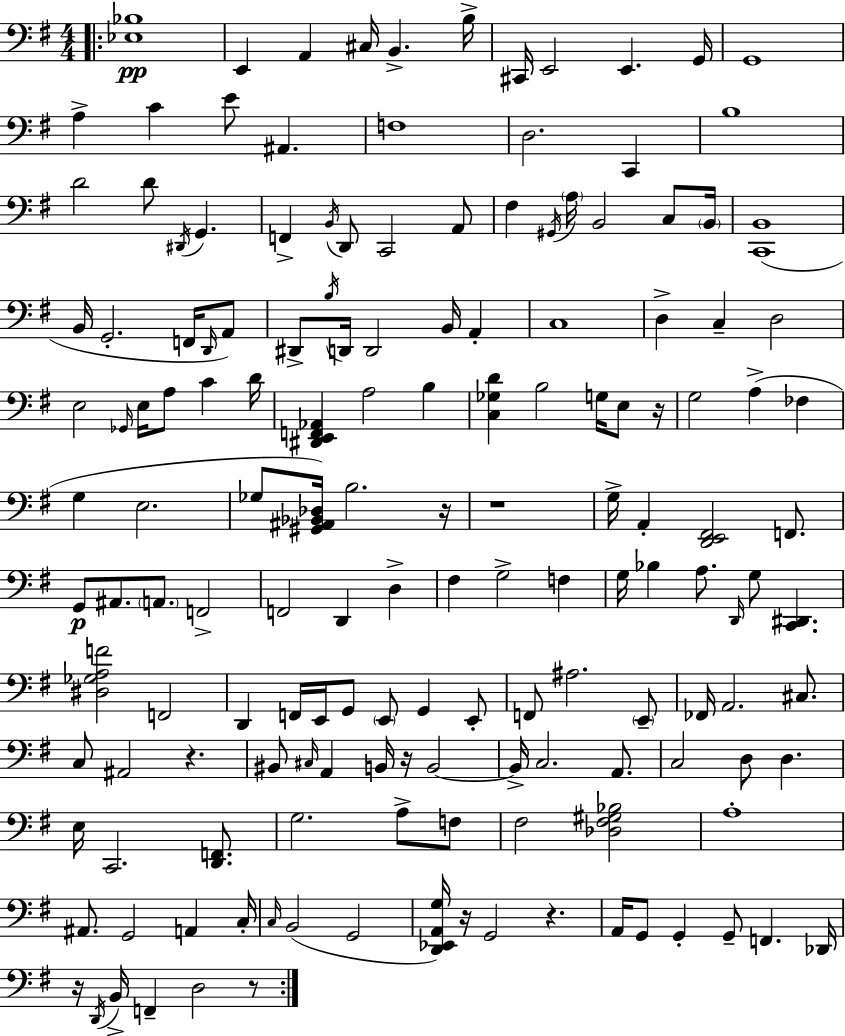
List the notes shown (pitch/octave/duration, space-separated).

[Eb3,Bb3]/w E2/q A2/q C#3/s B2/q. B3/s C#2/s E2/h E2/q. G2/s G2/w A3/q C4/q E4/e A#2/q. F3/w D3/h. C2/q B3/w D4/h D4/e {D#2/s} G2/q. F2/q {B2/s} D2/e C2/h A2/e F#3/q {G#2/s} A3/s B2/h C3/e B2/s [C2,B2]/w B2/s G2/h. F2/s {D2/s} A2/e D#2/e {B3/s} D2/s D2/h B2/s A2/q C3/w D3/q C3/q D3/h E3/h {Gb2/s} E3/s A3/e C4/q D4/s [D#2,E2,F2,Ab2]/q A3/h B3/q [C3,Gb3,D4]/q B3/h G3/s E3/e R/s G3/h A3/q Fb3/q G3/q E3/h. Gb3/e [G#2,A#2,Bb2,Db3]/s B3/h. R/s R/w G3/s A2/q [D2,E2,F#2]/h F2/e. G2/e A#2/e. A2/e. F2/h F2/h D2/q D3/q F#3/q G3/h F3/q G3/s Bb3/q A3/e. {D2/s} G3/e [C2,D#2]/q. [D#3,Gb3,A3,F4]/h F2/h D2/q F2/s E2/s G2/e E2/e G2/q E2/e F2/e A#3/h. E2/e Fb2/s A2/h. C#3/e. C3/e A#2/h R/q. B#2/e {C#3/s} A2/q B2/s R/s B2/h B2/s C3/h. A2/e. C3/h D3/e D3/q. E3/s C2/h. [D2,F2]/e. G3/h. A3/e F3/e F#3/h [Db3,F#3,G#3,Bb3]/h A3/w A#2/e. G2/h A2/q C3/s {C3/s} B2/h G2/h [D2,Eb2,A2,G3]/s R/s G2/h R/q. A2/s G2/e G2/q G2/e F2/q. Db2/s R/s {D2/s} B2/s F2/q D3/h R/e